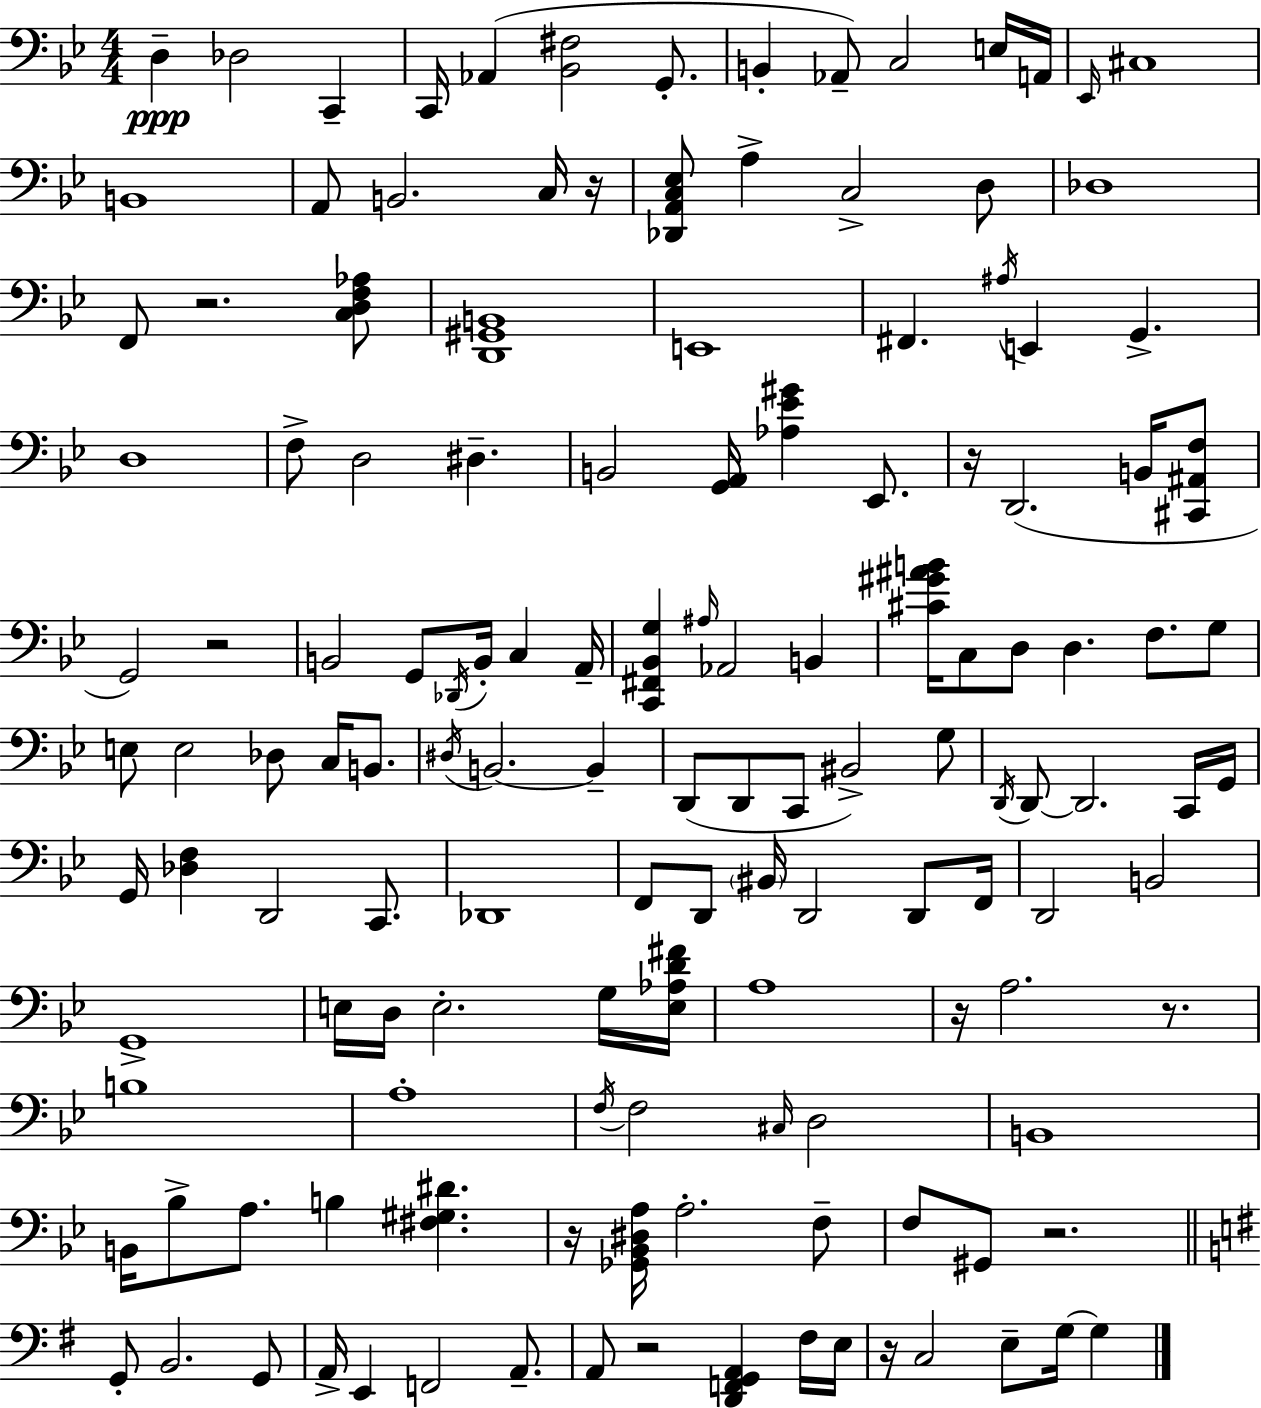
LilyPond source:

{
  \clef bass
  \numericTimeSignature
  \time 4/4
  \key bes \major
  d4--\ppp des2 c,4-- | c,16 aes,4( <bes, fis>2 g,8.-. | b,4-. aes,8--) c2 e16 a,16 | \grace { ees,16 } cis1 | \break b,1 | a,8 b,2. c16 r16 | <des, a, c ees>8 a4-> c2-> d8 | des1 | \break f,8 r2. <c d f aes>8 | <d, gis, b,>1 | e,1 | fis,4. \acciaccatura { ais16 } e,4 g,4.-> | \break d1 | f8-> d2 dis4.-- | b,2 <g, a,>16 <aes ees' gis'>4 ees,8. | r16 d,2.( b,16 <cis, ais, f>8 | \break g,2) r2 | b,2 g,8 \acciaccatura { des,16 } b,16-. c4 a,16-- | <c, fis, bes, g>4 \grace { ais16 } aes,2 b,4 | <cis' gis' ais' b'>16 c8 d8 d4. f8. g8 | \break e8 e2 des8 c16 b,8. | \acciaccatura { dis16 } b,2.~ b,4-- | d,8( d,8 c,8 bis,2->) g8 | \acciaccatura { d,16 } d,8~ d,2. c,16 g,16 | \break g,16 <des f>4 d,2 c,8. | des,1 | f,8 d,8 \parenthesize bis,16 d,2 d,8 f,16 | d,2 b,2 | \break g,1-> | e16 d16 e2.-. g16 <e aes d' fis'>16 | a1 | r16 a2. r8. | \break b1 | a1-. | \acciaccatura { f16 } f2 \grace { cis16 } d2 | b,1 | \break b,16 bes8-> a8. b4 <fis gis dis'>4. | r16 <ges, bes, dis a>16 a2.-. f8-- | f8 gis,8 r2. | \bar "||" \break \key g \major g,8-. b,2. g,8 | a,16-> e,4 f,2 a,8.-- | a,8 r2 <d, f, g, a,>4 fis16 e16 | r16 c2 e8-- g16~ g4 | \break \bar "|."
}